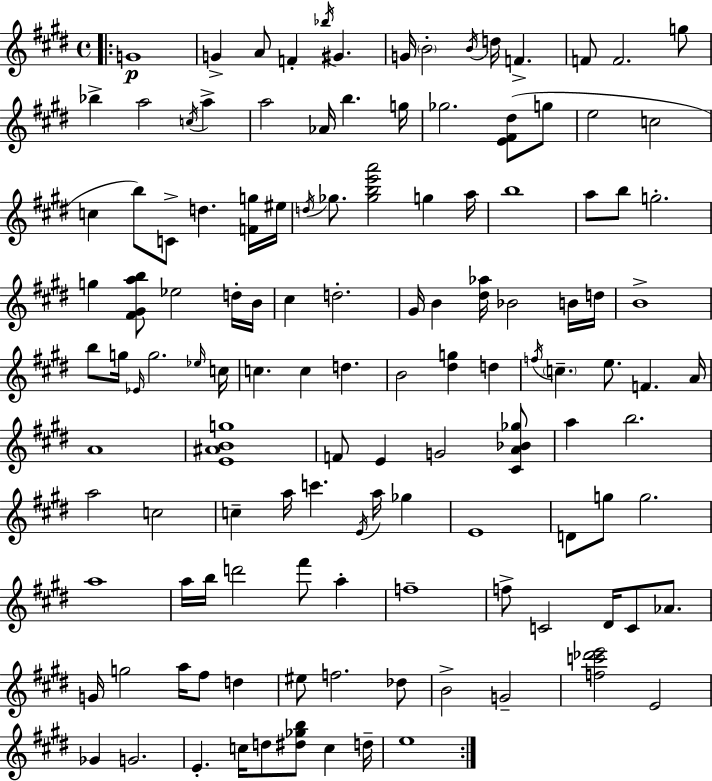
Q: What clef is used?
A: treble